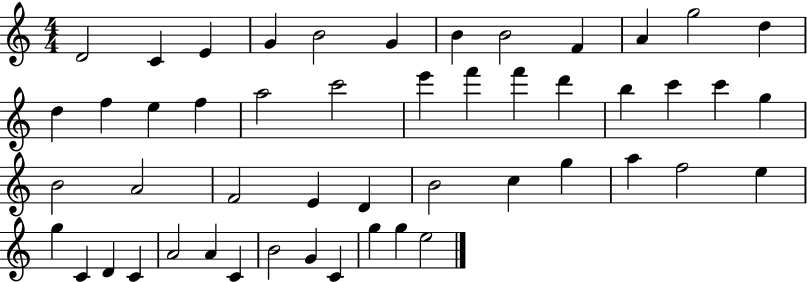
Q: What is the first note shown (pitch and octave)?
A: D4